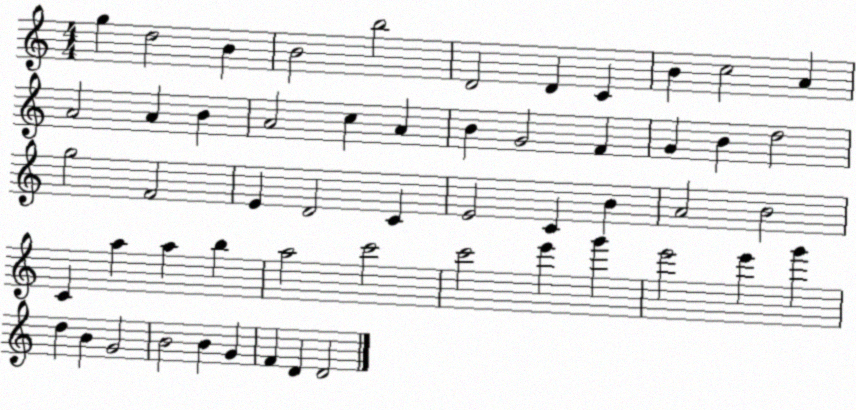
X:1
T:
M:4/4
L:1/8
K:C
g2 d4 B2 | B4 b4 | D4 D2 C2 | B2 c4 A2 |
A4 A2 B2 | A4 c2 A2 | B2 G4 F2 | G2 B2 d4 |
g4 F4 | E2 D4 C2 | E4 C2 B2 | A4 B4 |
C2 a2 a2 b2 | a4 c'4 | c'4 e'2 g'2 | e'4 e'2 g'2 |
d2 B2 G4 | B4 B2 G2 | F2 D2 D4 |]